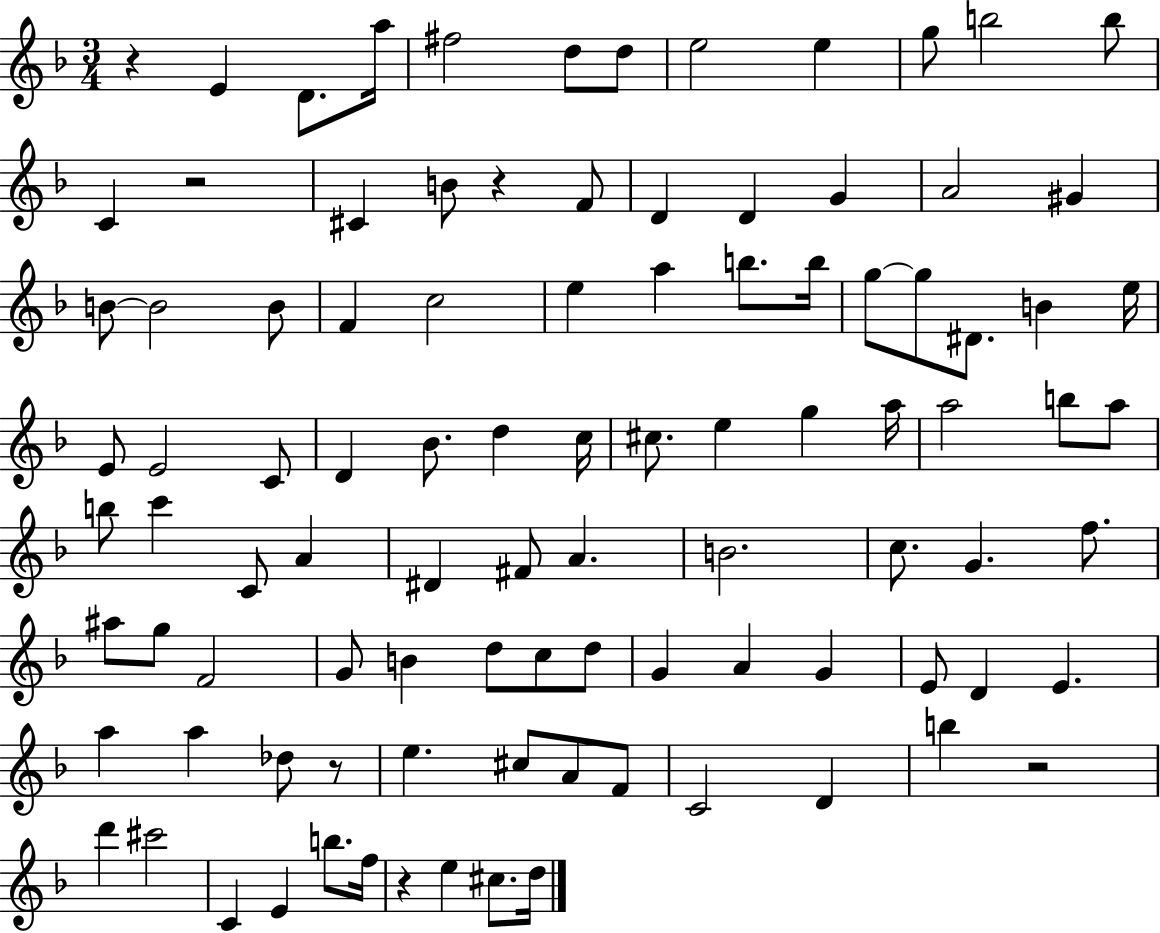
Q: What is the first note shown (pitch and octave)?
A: E4